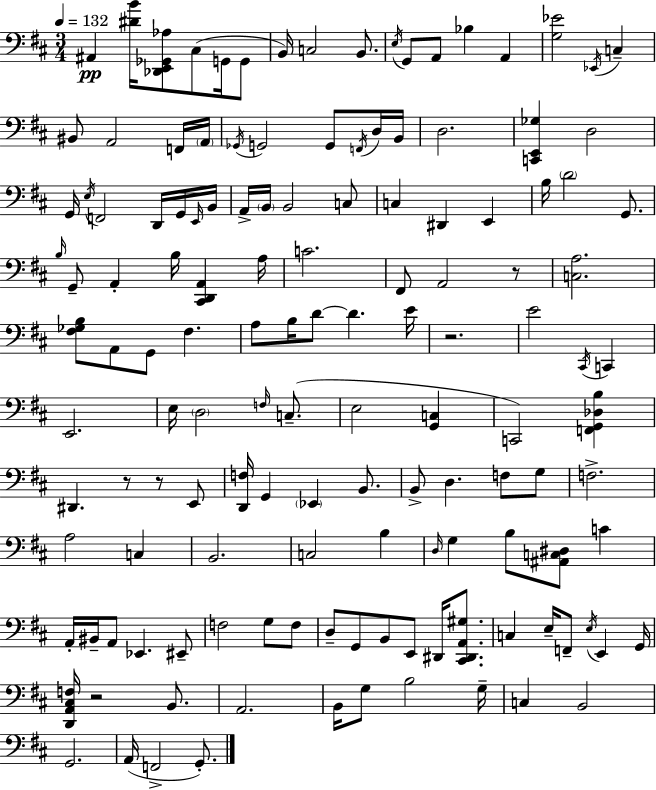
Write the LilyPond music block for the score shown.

{
  \clef bass
  \numericTimeSignature
  \time 3/4
  \key d \major
  \tempo 4 = 132
  ais,4\pp <dis' b'>16 <des, e, ges, aes>8 cis8( g,16 g,8 | b,16) c2 b,8. | \acciaccatura { e16 } g,8 a,8 bes4 a,4 | <g ees'>2 \acciaccatura { ees,16 } c4-- | \break bis,8 a,2 f,16 \parenthesize a,16 | \acciaccatura { ges,16 } g,2 g,8 \acciaccatura { f,16 } d16 b,16 | d2. | <c, e, ges>4 d2 | \break g,16 \acciaccatura { e16 } f,2 d,16 g,16 \grace { e,16 } b,16 | a,16-> \parenthesize b,16 b,2 c8 | c4 dis,4 e,4 | b16 \parenthesize d'2 g,8. | \break \grace { b16 } g,8-- a,4-. b16 <cis, d, a,>4 a16 | c'2. | fis,8 a,2 r8 | <c a>2. | \break <fis ges b>8 a,8 g,8 fis4. | a8 b16 d'8~ d'4. e'16 | r2. | e'2 \acciaccatura { cis,16 } c,4 | \break e,2. | e16 \parenthesize d2 \grace { f16 }( c8.-- | e2 <g, c>4 | c,2) <f, g, des b>4 | \break dis,4. r8 r8 e,8 | <d, f>16 g,4 \parenthesize ees,4 b,8. | b,8-> d4. f8 g8 | f2.-> | \break a2 c4 | b,2. | c2 b4 | \grace { d16 } g4 b8 <ais, c dis>8 c'4 | \break a,16-. bis,16-- a,8 ees,4. eis,8-- | f2 g8 f8 | d8-- g,8 b,8 e,8 dis,16 <cis, dis, a, gis>8. | c4 e16-- f,8-- \acciaccatura { e16 } e,4 g,16 | \break <d, a, cis f>16 r2 b,8. | a,2. | b,16 g8 b2 g16-- | c4 b,2 | \break g,2. | a,16( f,2-> g,8.-.) | \bar "|."
}